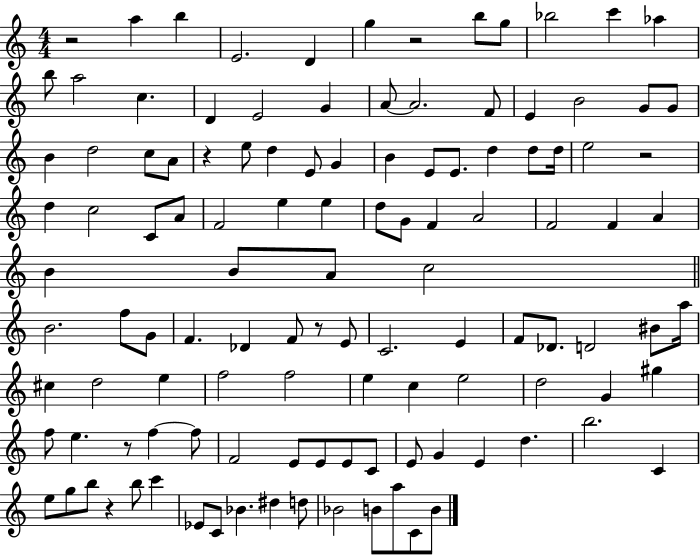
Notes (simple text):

R/h A5/q B5/q E4/h. D4/q G5/q R/h B5/e G5/e Bb5/h C6/q Ab5/q B5/e A5/h C5/q. D4/q E4/h G4/q A4/e A4/h. F4/e E4/q B4/h G4/e G4/e B4/q D5/h C5/e A4/e R/q E5/e D5/q E4/e G4/q B4/q E4/e E4/e. D5/q D5/e D5/s E5/h R/h D5/q C5/h C4/e A4/e F4/h E5/q E5/q D5/e G4/e F4/q A4/h F4/h F4/q A4/q B4/q B4/e A4/e C5/h B4/h. F5/e G4/e F4/q. Db4/q F4/e R/e E4/e C4/h. E4/q F4/e Db4/e. D4/h B#4/e A5/s C#5/q D5/h E5/q F5/h F5/h E5/q C5/q E5/h D5/h G4/q G#5/q F5/e E5/q. R/e F5/q F5/e F4/h E4/e E4/e E4/e C4/e E4/e G4/q E4/q D5/q. B5/h. C4/q E5/e G5/e B5/e R/q B5/e C6/q Eb4/e C4/e Bb4/q. D#5/q D5/e Bb4/h B4/e A5/e C4/e B4/e